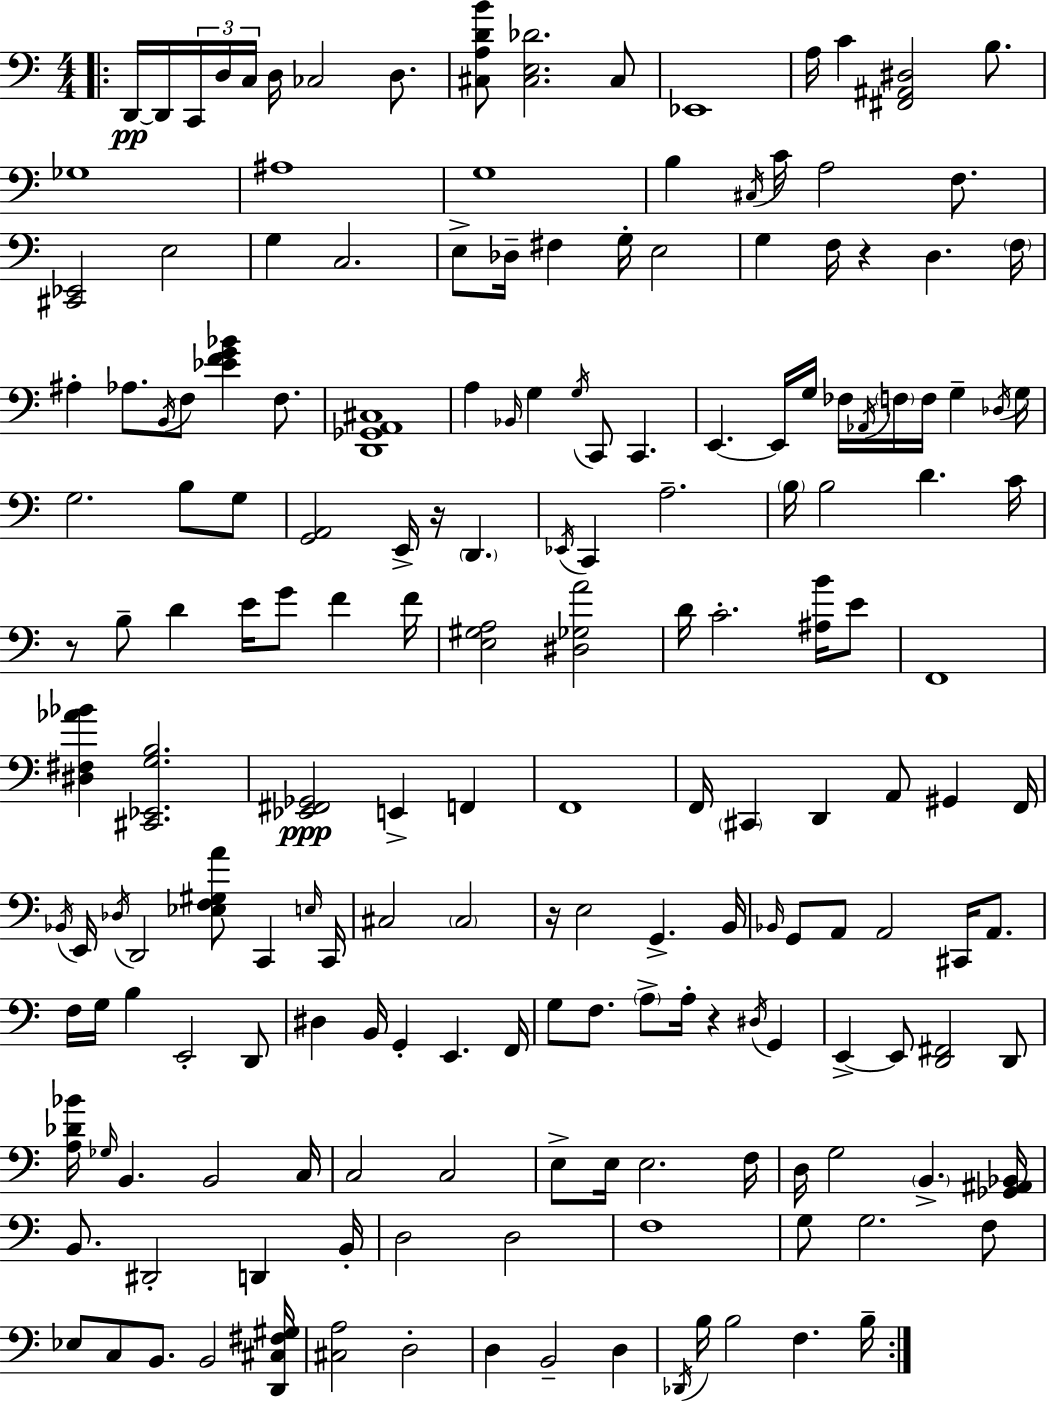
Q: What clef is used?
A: bass